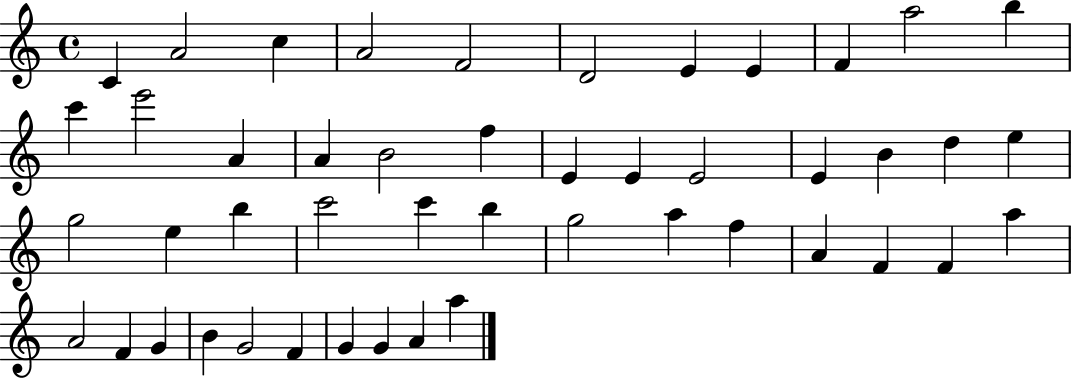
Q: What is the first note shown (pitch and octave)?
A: C4